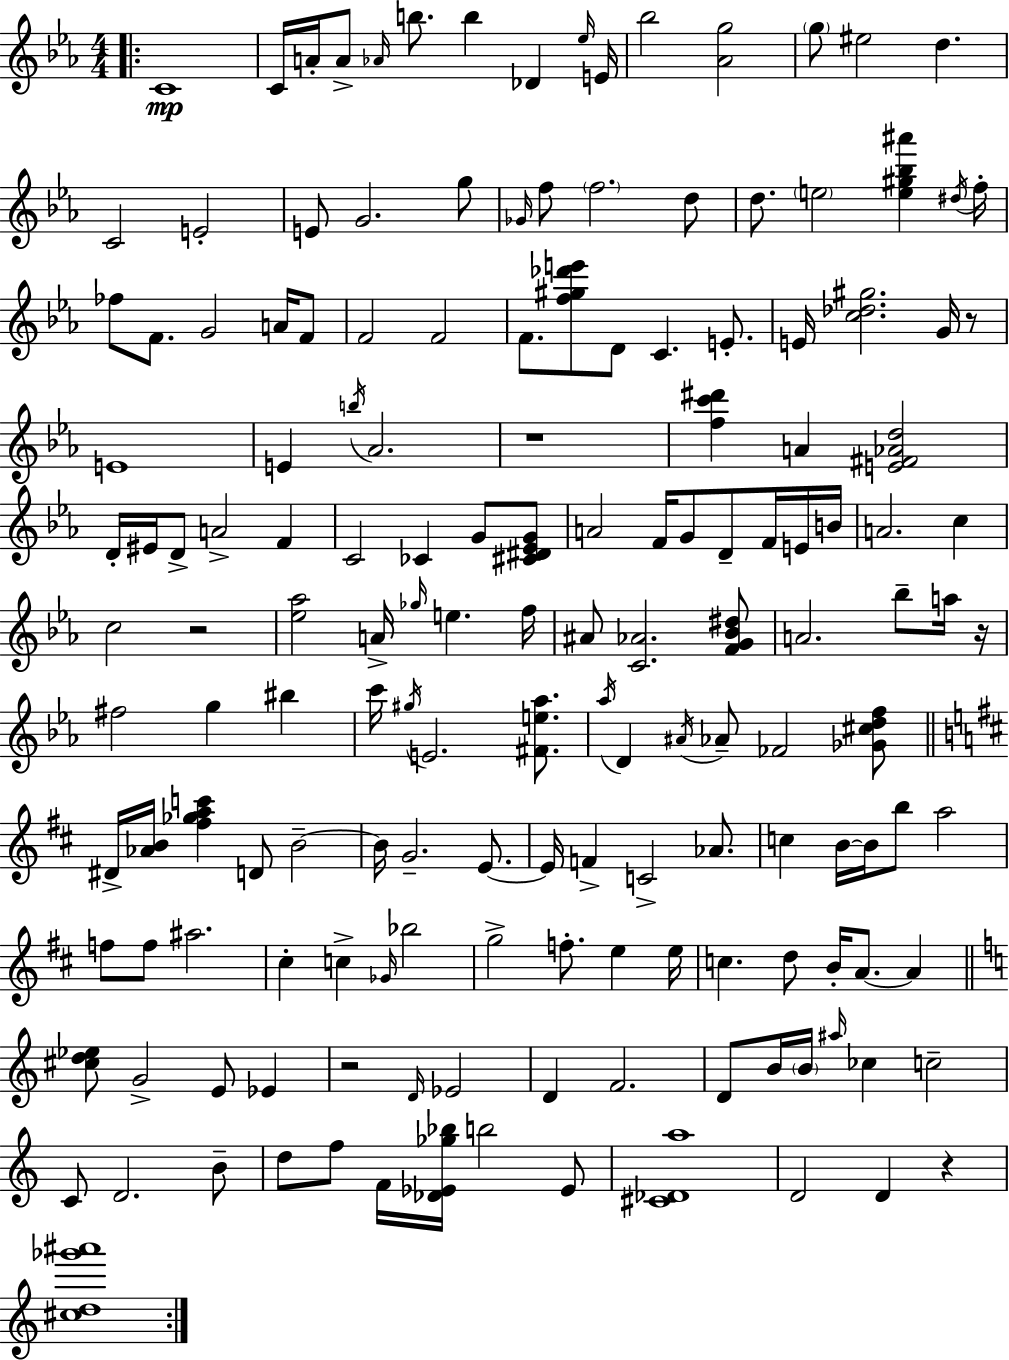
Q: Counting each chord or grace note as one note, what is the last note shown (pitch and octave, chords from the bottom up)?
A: [C#5,D5,Gb6,A#6]